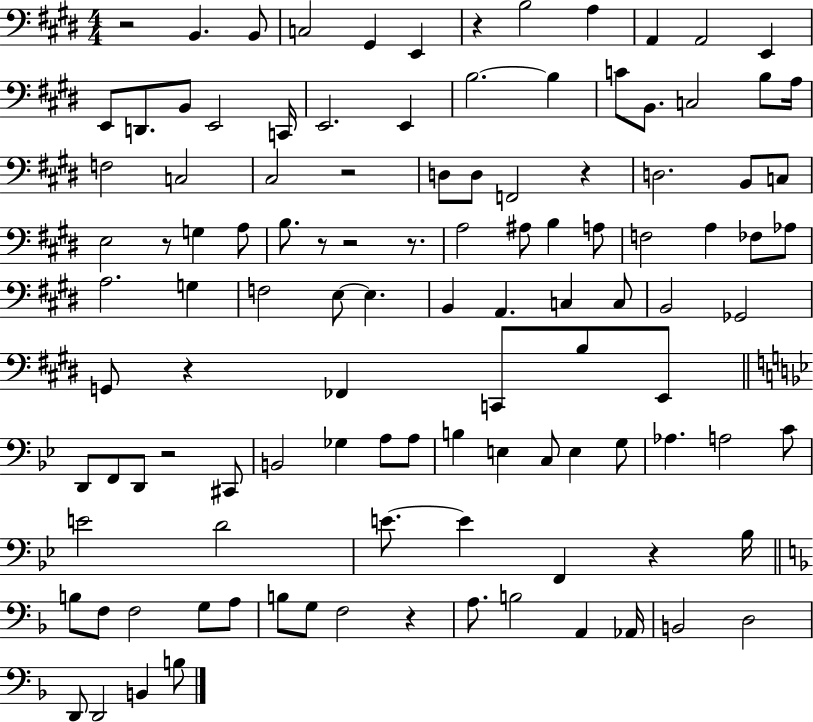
R/h B2/q. B2/e C3/h G#2/q E2/q R/q B3/h A3/q A2/q A2/h E2/q E2/e D2/e. B2/e E2/h C2/s E2/h. E2/q B3/h. B3/q C4/e B2/e. C3/h B3/e A3/s F3/h C3/h C#3/h R/h D3/e D3/e F2/h R/q D3/h. B2/e C3/e E3/h R/e G3/q A3/e B3/e. R/e R/h R/e. A3/h A#3/e B3/q A3/e F3/h A3/q Fb3/e Ab3/e A3/h. G3/q F3/h E3/e E3/q. B2/q A2/q. C3/q C3/e B2/h Gb2/h G2/e R/q Fb2/q C2/e B3/e E2/e D2/e F2/e D2/e R/h C#2/e B2/h Gb3/q A3/e A3/e B3/q E3/q C3/e E3/q G3/e Ab3/q. A3/h C4/e E4/h D4/h E4/e. E4/q F2/q R/q Bb3/s B3/e F3/e F3/h G3/e A3/e B3/e G3/e F3/h R/q A3/e. B3/h A2/q Ab2/s B2/h D3/h D2/e D2/h B2/q B3/e